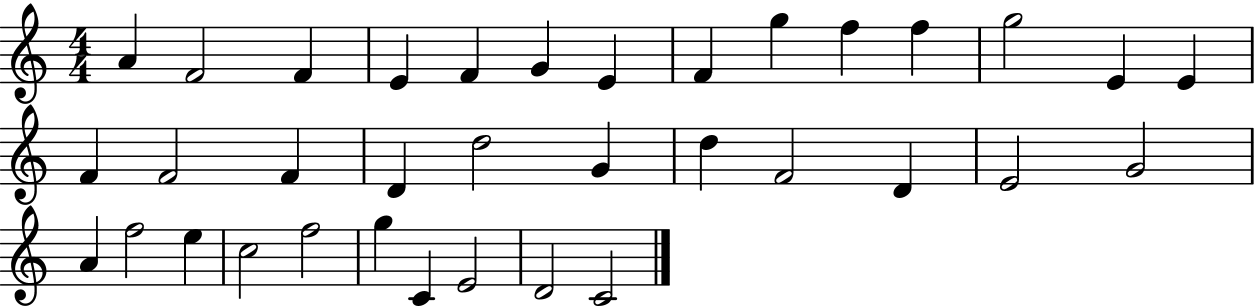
A4/q F4/h F4/q E4/q F4/q G4/q E4/q F4/q G5/q F5/q F5/q G5/h E4/q E4/q F4/q F4/h F4/q D4/q D5/h G4/q D5/q F4/h D4/q E4/h G4/h A4/q F5/h E5/q C5/h F5/h G5/q C4/q E4/h D4/h C4/h